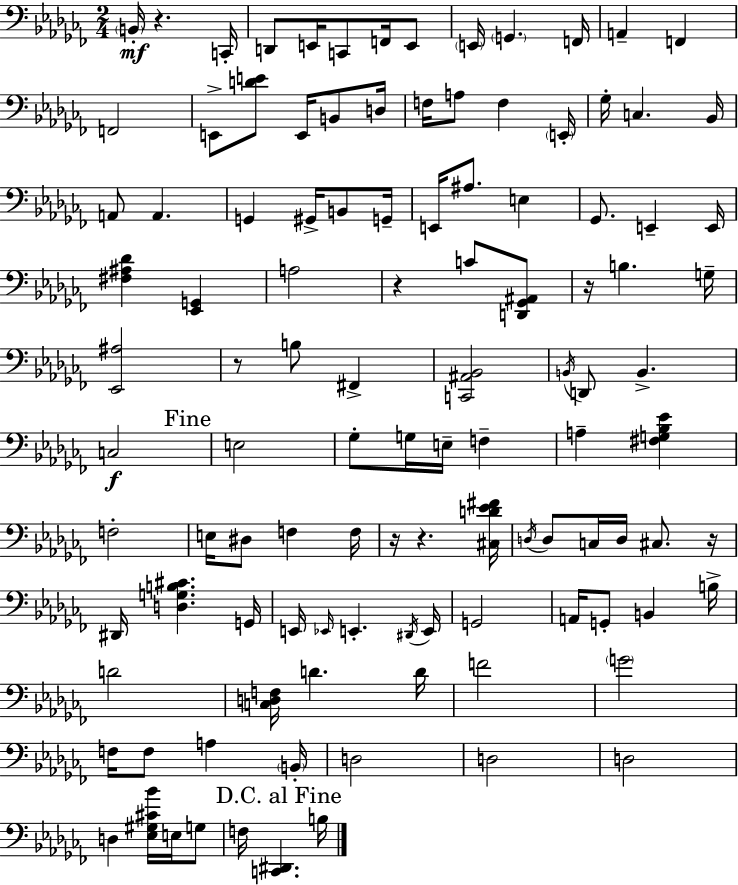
B2/s R/q. C2/s D2/e E2/s C2/e F2/s E2/e E2/s G2/q. F2/s A2/q F2/q F2/h E2/e [D4,E4]/e E2/s B2/e D3/s F3/s A3/e F3/q E2/s Gb3/s C3/q. Bb2/s A2/e A2/q. G2/q G#2/s B2/e G2/s E2/s A#3/e. E3/q Gb2/e. E2/q E2/s [F#3,A#3,Db4]/q [Eb2,G2]/q A3/h R/q C4/e [D2,Gb2,A#2]/e R/s B3/q. G3/s [Eb2,A#3]/h R/e B3/e F#2/q [C2,A#2,Bb2]/h {B2/s} D2/e B2/q. C3/h E3/h Gb3/e G3/s E3/s F3/q A3/q [F#3,G3,Bb3,Eb4]/q F3/h E3/s D#3/e F3/q F3/s R/s R/q. [C#3,D4,Eb4,F#4]/s {D3/s} D3/e C3/s D3/s C#3/e. R/s D#2/s [D3,G3,B3,C#4]/q. G2/s E2/s {Eb2/s} E2/q. {D#2/s} E2/s G2/h A2/s G2/e B2/q B3/s D4/h [C3,D3,F3]/s D4/q. D4/s F4/h G4/h F3/s F3/e A3/q B2/s D3/h D3/h D3/h D3/q [Eb3,G#3,C#4,Bb4]/s E3/s G3/e F3/s [C2,D#2]/q. B3/s